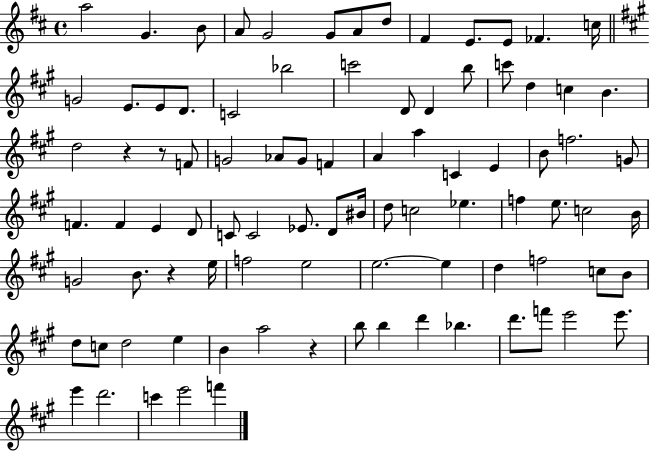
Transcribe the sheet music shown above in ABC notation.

X:1
T:
M:C
L:1/8
K:D
a4 G3 B | A G4 G A d | F2 E3/2 E _F3 =c/2 ||
K:A
=G4 E3/2 E D3/2 | =C4 _b4 | =c'4 D D2 b | =c' d2 =c2 B3 |
d4 z2 z =F | =G4 _A =G =F2 | A2 a2 =C2 E2 | B =f6 =G |
=F3 =F2 E2 D | =C =C4 _E3/2 D ^B/2 | d =c4 _e3 | =f2 e3/2 =c4 B/2 |
=G4 B3/2 z2 e/2 | =f4 e4 | e6- e2 | d2 =f4 =c B |
d =c d4 e2 | B2 a4 z2 | b b2 d'2 _b3 | d'3/2 =f' e'4 e'3/2 |
e'2 d'6 | =c'2 e'4 =f'2 |]